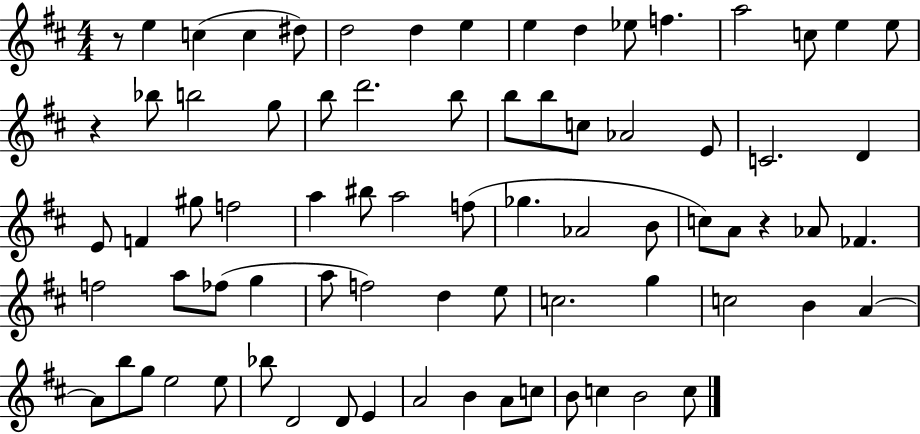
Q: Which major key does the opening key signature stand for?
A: D major